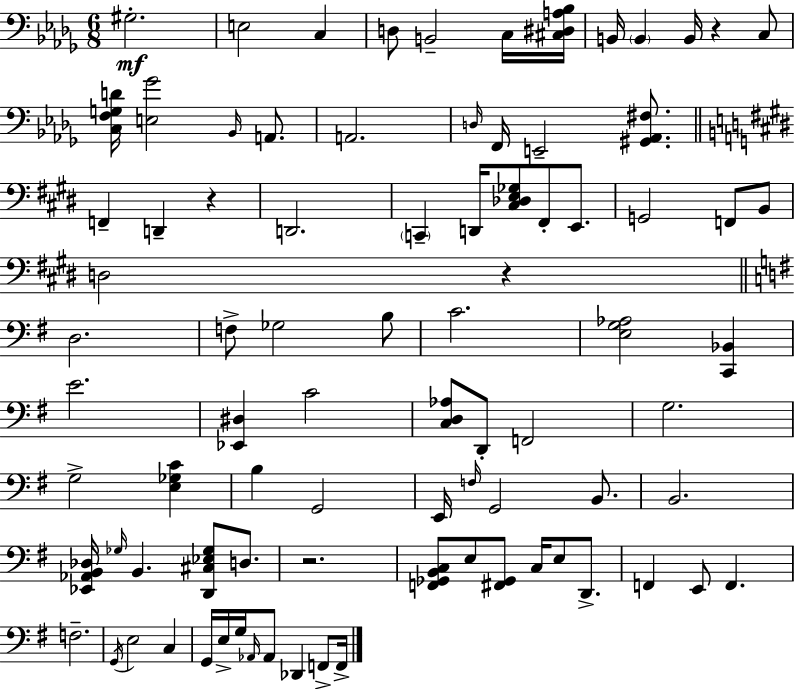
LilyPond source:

{
  \clef bass
  \numericTimeSignature
  \time 6/8
  \key bes \minor
  gis2.-.\mf | e2 c4 | d8 b,2-- c16 <cis dis a bes>16 | b,16 \parenthesize b,4 b,16 r4 c8 | \break <c f g d'>16 <e ges'>2 \grace { bes,16 } a,8. | a,2. | \grace { d16 } f,16 e,2-- <gis, aes, fis>8. | \bar "||" \break \key e \major f,4-- d,4-- r4 | d,2. | \parenthesize c,4-- d,16 <cis des e ges>8 fis,8-. e,8. | g,2 f,8 b,8 | \break d2 r4 | \bar "||" \break \key g \major d2. | f8-> ges2 b8 | c'2. | <e g aes>2 <c, bes,>4 | \break e'2. | <ees, dis>4 c'2 | <c d aes>8 d,8-. f,2 | g2. | \break g2-> <e ges c'>4 | b4 g,2 | e,16 \grace { f16 } g,2 b,8. | b,2. | \break <ees, aes, b, des>16 \grace { ges16 } b,4. <d, cis ees ges>8 d8. | r2. | <f, ges, b, c>8 e8 <fis, ges,>8 c16 e8 d,8.-> | f,4 e,8 f,4. | \break f2.-- | \acciaccatura { g,16 } e2 c4 | g,16 e16-> g16 \grace { aes,16 } aes,8 des,4 f,8-> f,16-> | \bar "|."
}